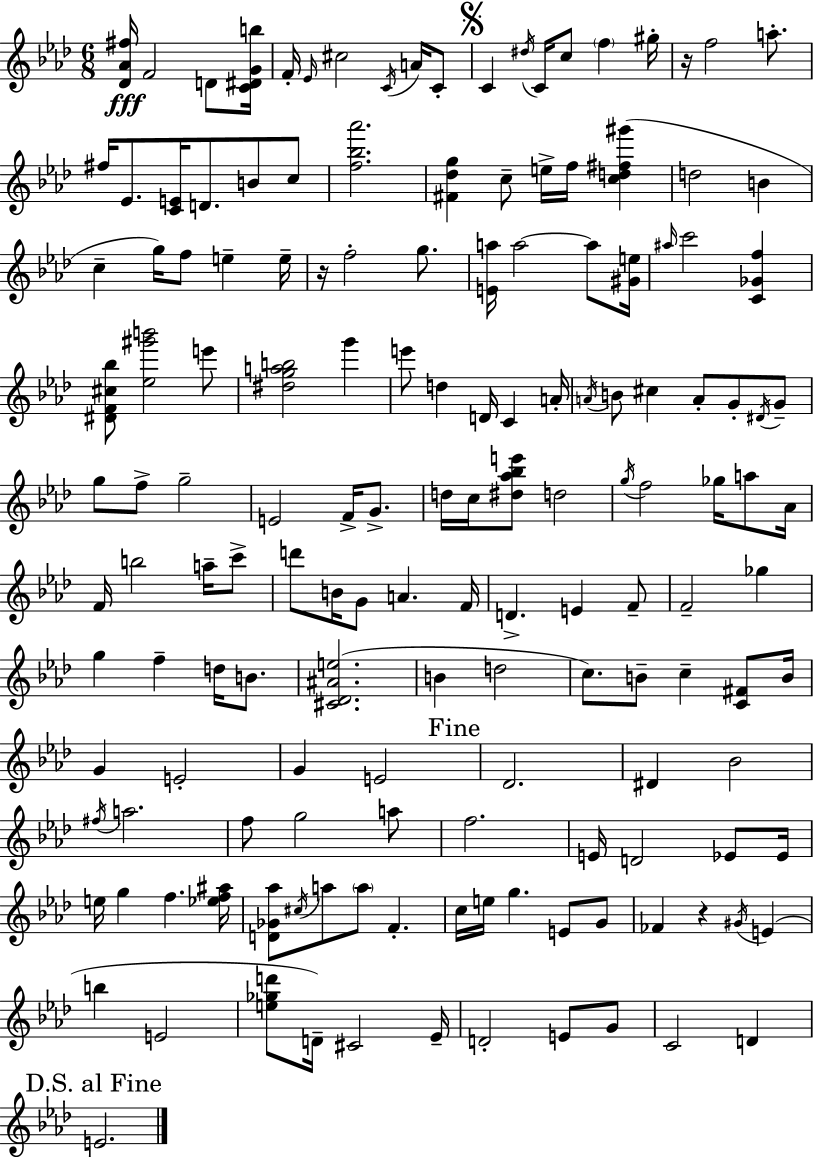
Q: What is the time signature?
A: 6/8